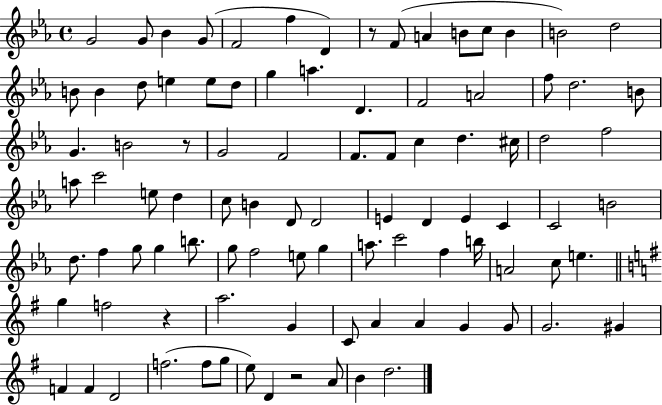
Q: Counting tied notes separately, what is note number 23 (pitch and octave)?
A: D4